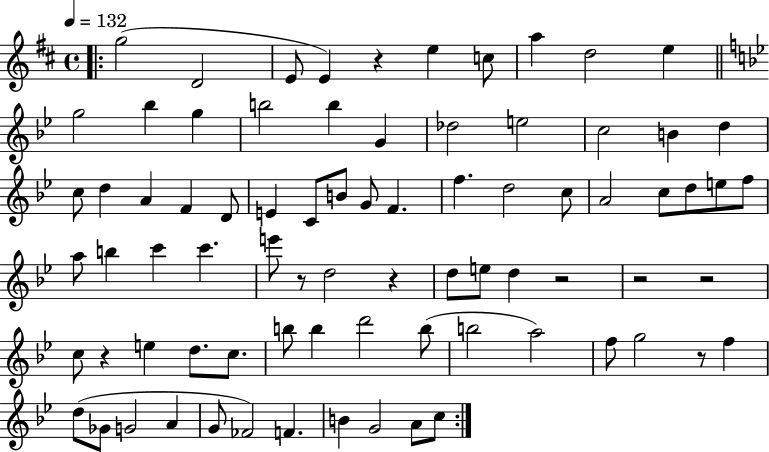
{
  \clef treble
  \time 4/4
  \defaultTimeSignature
  \key d \major
  \tempo 4 = 132
  \repeat volta 2 { \bar ".|:" g''2( d'2 | e'8 e'4) r4 e''4 c''8 | a''4 d''2 e''4 | \bar "||" \break \key bes \major g''2 bes''4 g''4 | b''2 b''4 g'4 | des''2 e''2 | c''2 b'4 d''4 | \break c''8 d''4 a'4 f'4 d'8 | e'4 c'8 b'8 g'8 f'4. | f''4. d''2 c''8 | a'2 c''8 d''8 e''8 f''8 | \break a''8 b''4 c'''4 c'''4. | e'''8 r8 d''2 r4 | d''8 e''8 d''4 r2 | r2 r2 | \break c''8 r4 e''4 d''8. c''8. | b''8 b''4 d'''2 b''8( | b''2 a''2) | f''8 g''2 r8 f''4 | \break d''8( ges'8 g'2 a'4 | g'8 fes'2) f'4. | b'4 g'2 a'8 c''8 | }
}